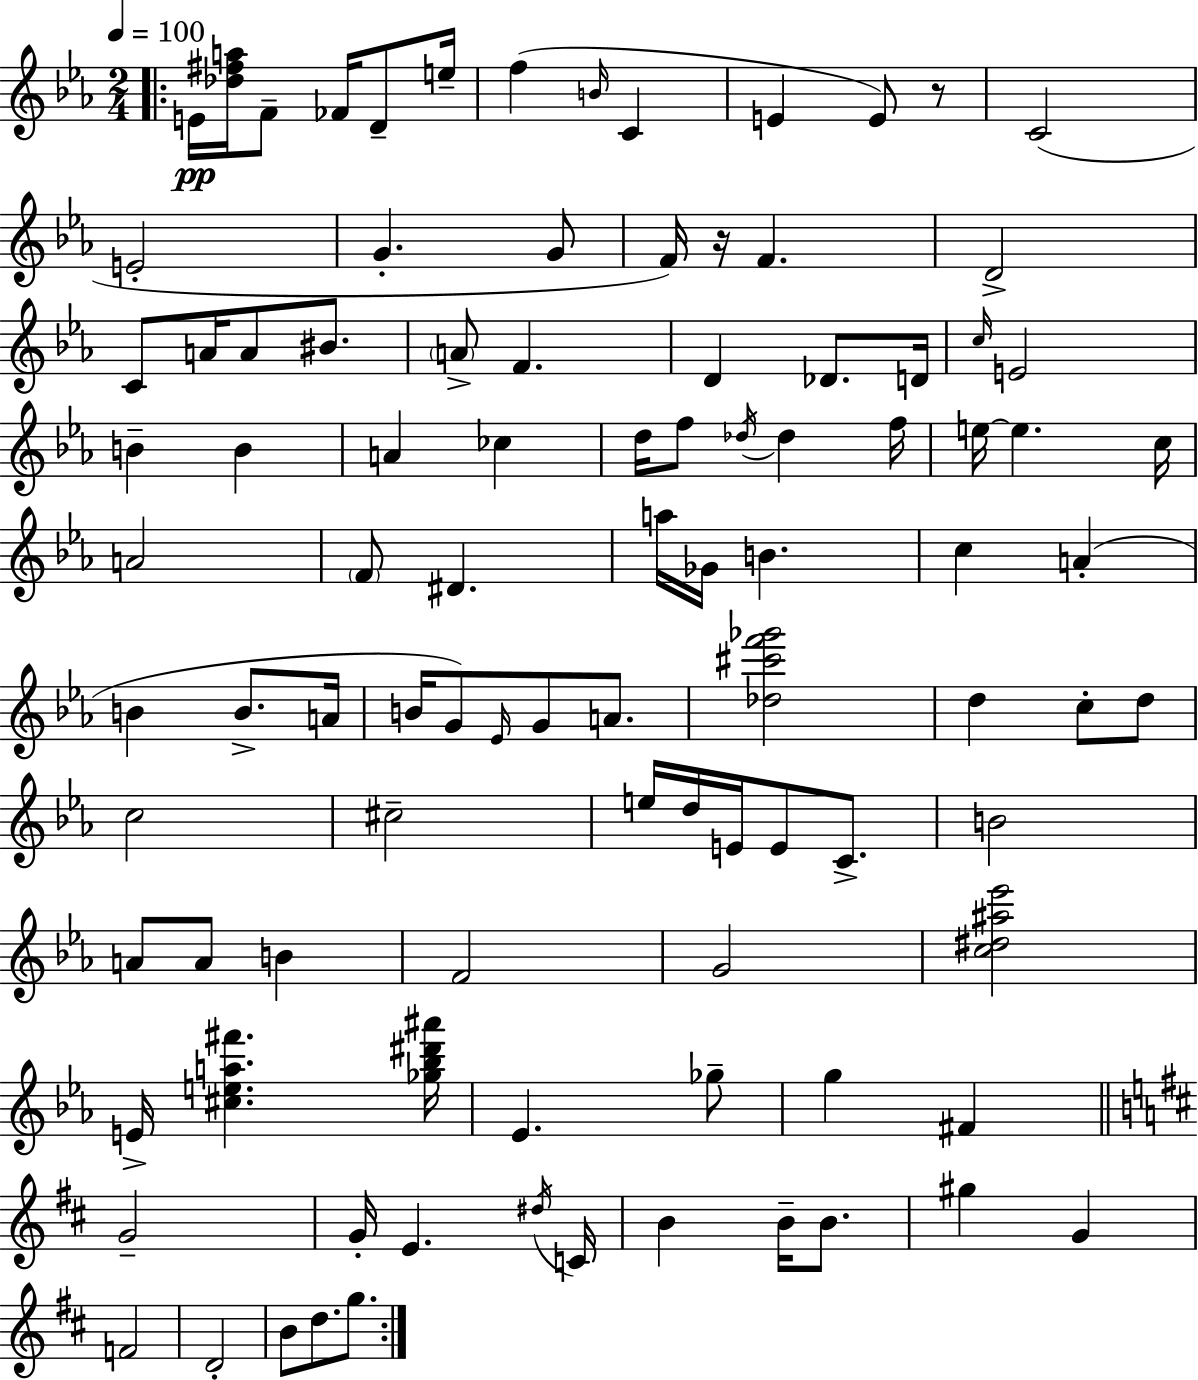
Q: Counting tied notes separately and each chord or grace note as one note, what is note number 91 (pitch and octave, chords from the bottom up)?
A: G#5